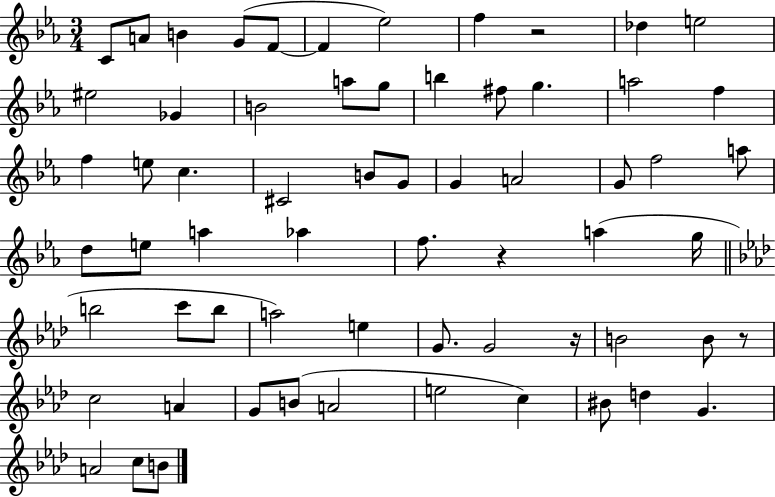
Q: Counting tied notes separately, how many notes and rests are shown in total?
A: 64